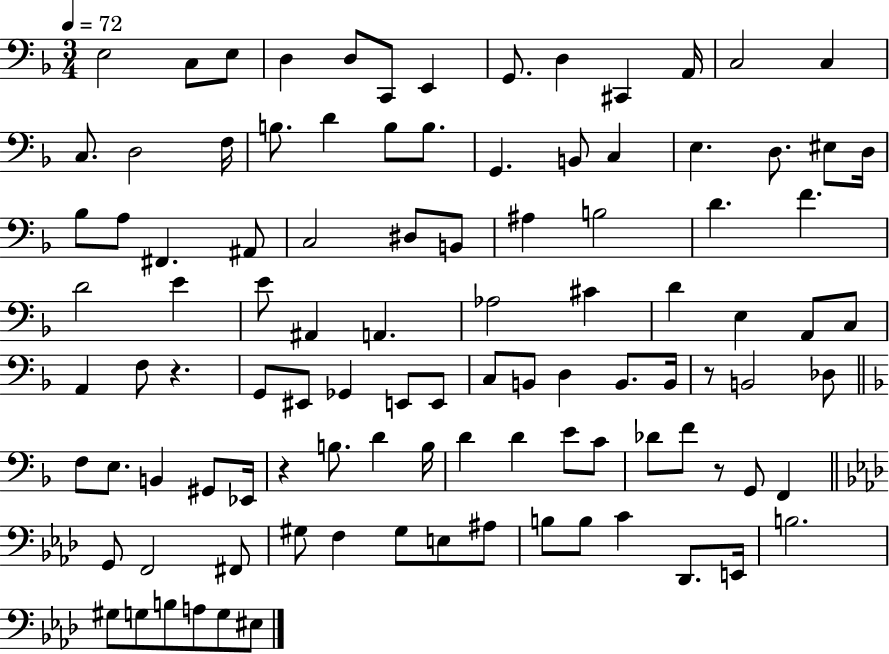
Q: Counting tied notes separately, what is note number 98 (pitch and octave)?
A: G3